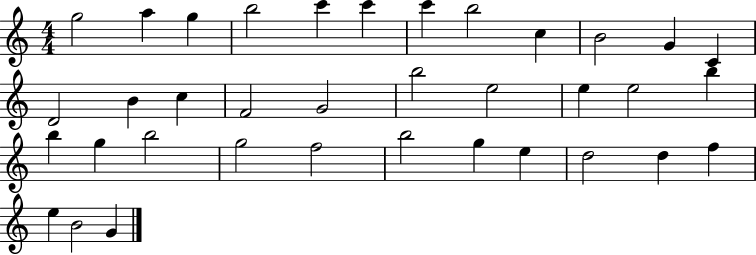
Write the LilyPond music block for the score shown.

{
  \clef treble
  \numericTimeSignature
  \time 4/4
  \key c \major
  g''2 a''4 g''4 | b''2 c'''4 c'''4 | c'''4 b''2 c''4 | b'2 g'4 c'4 | \break d'2 b'4 c''4 | f'2 g'2 | b''2 e''2 | e''4 e''2 b''4 | \break b''4 g''4 b''2 | g''2 f''2 | b''2 g''4 e''4 | d''2 d''4 f''4 | \break e''4 b'2 g'4 | \bar "|."
}